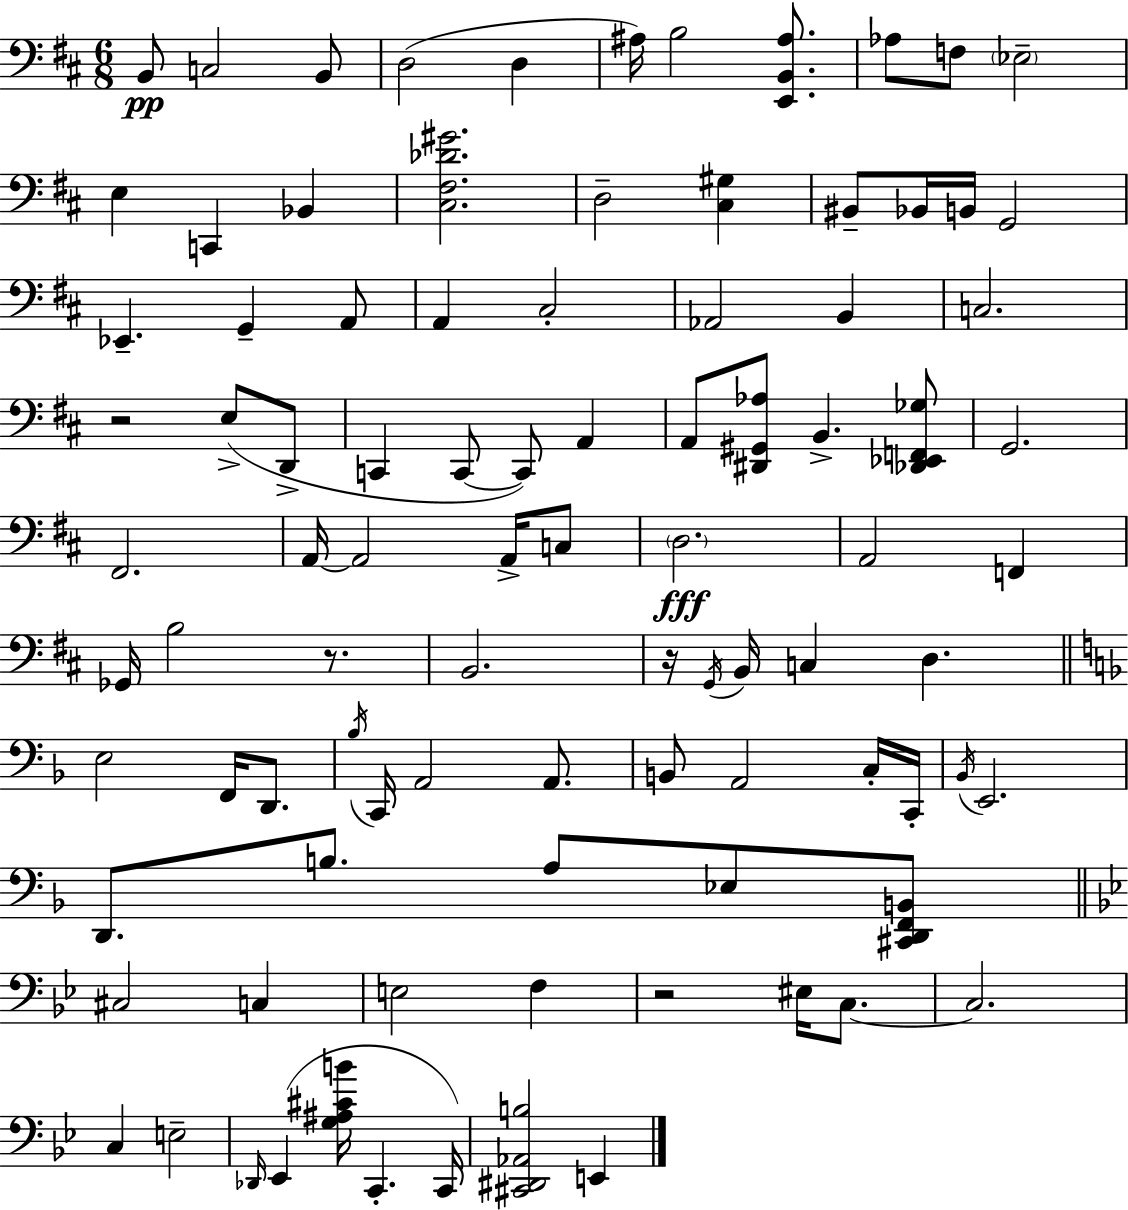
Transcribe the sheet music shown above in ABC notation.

X:1
T:
M:6/8
L:1/8
K:D clef=bass
!pp!B,, =C,4 B,, | (D,4 D,2 | ^A,/2) B,4 [E,,B,,^A,]3/2 | _A, =F, !tenuto!_E,4 |
E,2 =C,,2 _B,,2 | [C,F,_D^G]6 | !tenuto!D,4 [C,^G,]2 | !tenuto!^B,, _B,,/2 =B,,/2 G,,4 |
!tenuto!_E,,3 !tenuto!G,,2 A,, | A,,2 .C,4 | _A,,4 B,,2 | =C,6 |
z4 (!accent!E, !accent!D,, | =C,,2 =C,,- =C,,) A,,2 | A,, [^D,,^G,,_A,] !accent!B,,3 [_D,,_E,,=F,,_G,] | G,,6 |
F,,6 | A,,/2- A,,4 !accent!A,,/2 =C, | !fff!D,6 | A,,4 =F,,2 |
_G,,/2 B,4 z3/2 | B,,6 | z/2 {/G,,/2} B,,/2 =C,2 D,3 ||
K:Dm clef=bass
E,4 F,,/2 D,,3/2 | {/B,/2} C,,/2 A,,4 A,,3/2 | =B,, A,,4 .C,/2 .C,,/2 | {/B,,/2} E,,6 |
D,,3/2 =B,3/2 A, _E, [^C,,D,,F,,=B,,] ||
K:Gm clef=bass
^C,4 =C,2 | =E,4 F,2 | z4 ^E,/2 C,3/2- | C,6 |
C,2 !tenuto!=E,4 | {_D,,/2} (E,,2 [G,^A,^C=B]/2 .=C,,3 =C,,/2) | [^C,,^D,,_A,,=B,]4 =E,,2 |]